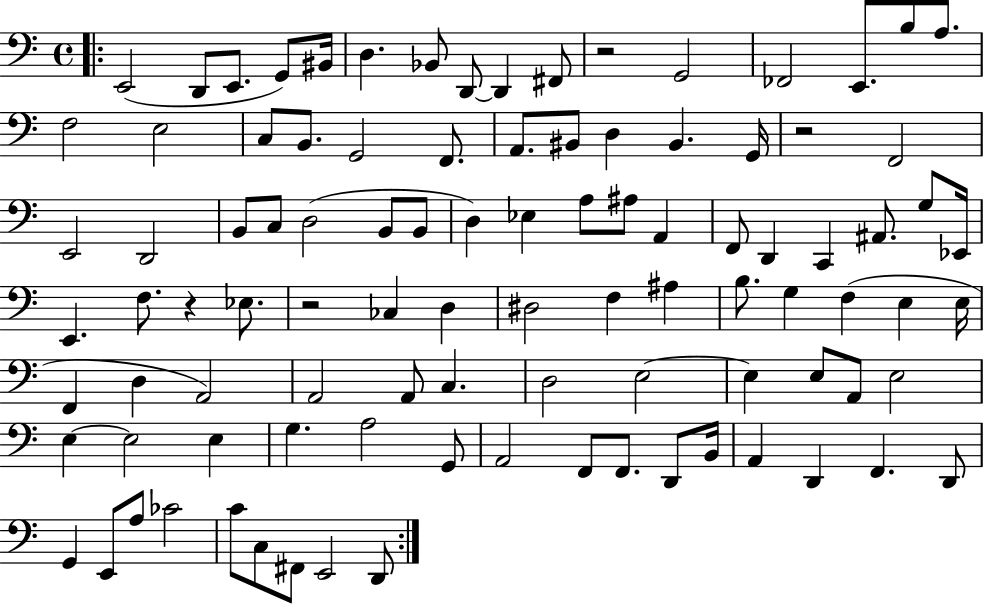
E2/h D2/e E2/e. G2/e B#2/s D3/q. Bb2/e D2/e D2/q F#2/e R/h G2/h Fb2/h E2/e. B3/e A3/e. F3/h E3/h C3/e B2/e. G2/h F2/e. A2/e. B#2/e D3/q B#2/q. G2/s R/h F2/h E2/h D2/h B2/e C3/e D3/h B2/e B2/e D3/q Eb3/q A3/e A#3/e A2/q F2/e D2/q C2/q A#2/e. G3/e Eb2/s E2/q. F3/e. R/q Eb3/e. R/h Cb3/q D3/q D#3/h F3/q A#3/q B3/e. G3/q F3/q E3/q E3/s F2/q D3/q A2/h A2/h A2/e C3/q. D3/h E3/h E3/q E3/e A2/e E3/h E3/q E3/h E3/q G3/q. A3/h G2/e A2/h F2/e F2/e. D2/e B2/s A2/q D2/q F2/q. D2/e G2/q E2/e A3/e Cb4/h C4/e C3/e F#2/e E2/h D2/e